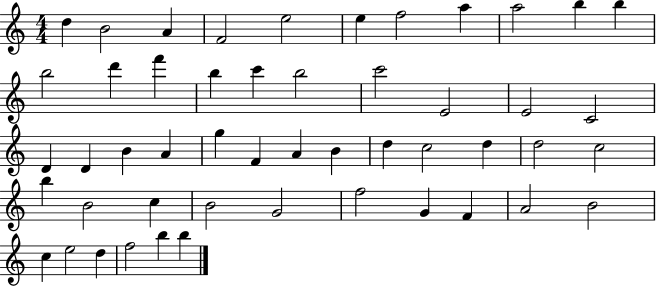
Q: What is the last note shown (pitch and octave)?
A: B5